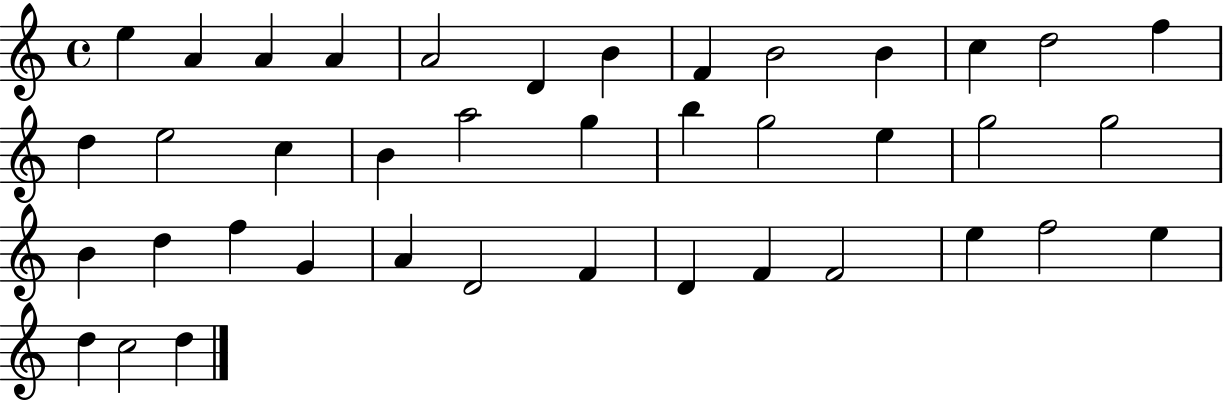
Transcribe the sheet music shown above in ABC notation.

X:1
T:
M:C
L:1/8
K:C
e2 A2 A2 A2 | A4 D2 B2 | F2 B4 B2 | c2 d4 f2 |
d2 e4 c2 | B2 a4 g2 | b2 g4 e2 | g4 g4 |
B2 d2 f2 G2 | A2 D4 F2 | D2 F2 F4 | e2 f4 e2 |
d2 c4 d2 |]